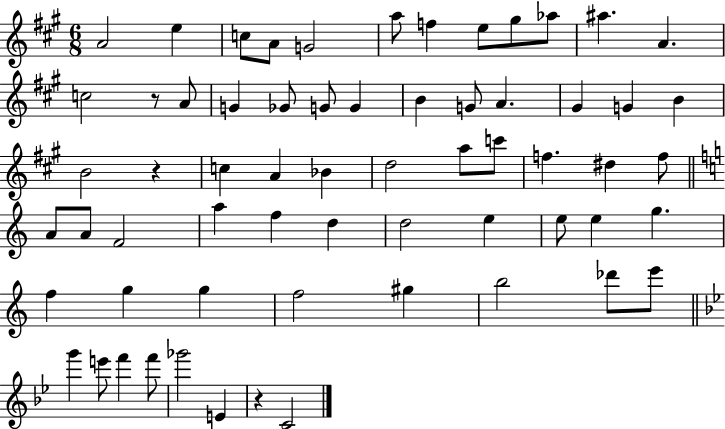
A4/h E5/q C5/e A4/e G4/h A5/e F5/q E5/e G#5/e Ab5/e A#5/q. A4/q. C5/h R/e A4/e G4/q Gb4/e G4/e G4/q B4/q G4/e A4/q. G#4/q G4/q B4/q B4/h R/q C5/q A4/q Bb4/q D5/h A5/e C6/e F5/q. D#5/q F5/e A4/e A4/e F4/h A5/q F5/q D5/q D5/h E5/q E5/e E5/q G5/q. F5/q G5/q G5/q F5/h G#5/q B5/h Db6/e E6/e G6/q E6/e F6/q F6/e Gb6/h E4/q R/q C4/h